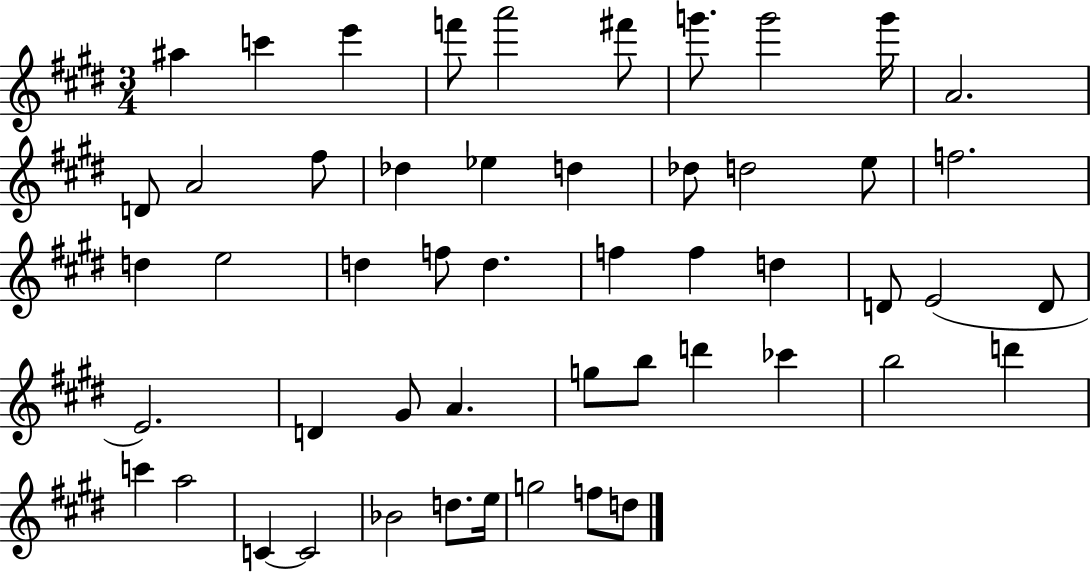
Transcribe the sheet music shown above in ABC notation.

X:1
T:
M:3/4
L:1/8
K:E
^a2 =c'2 e'2 | =f' a'4 ^f' | =g'3/2 =g'4 =g'/2 | A6 |
=D A4 f | _d2 _e2 =d2 | _d =d4 e | =f6 |
=d2 e4 | =d2 =f =d3 | =f2 =f2 =d2 | =D (E4 =D |
E6) | =D2 G A3 | =g b =d'2 _c'2 | b4 =d'2 |
=c'2 a4 | =C2- =C4 | _B4 =d3/2 e/2 | =g4 =f =d |]